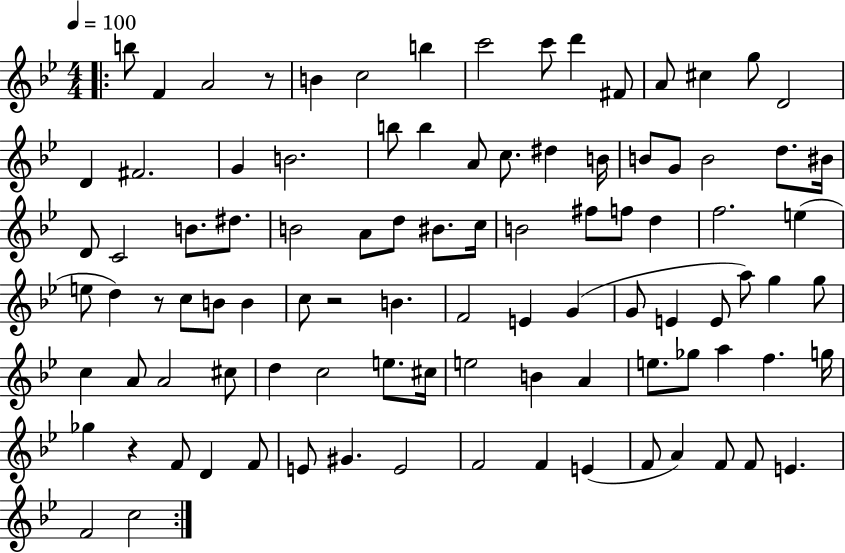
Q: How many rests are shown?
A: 4